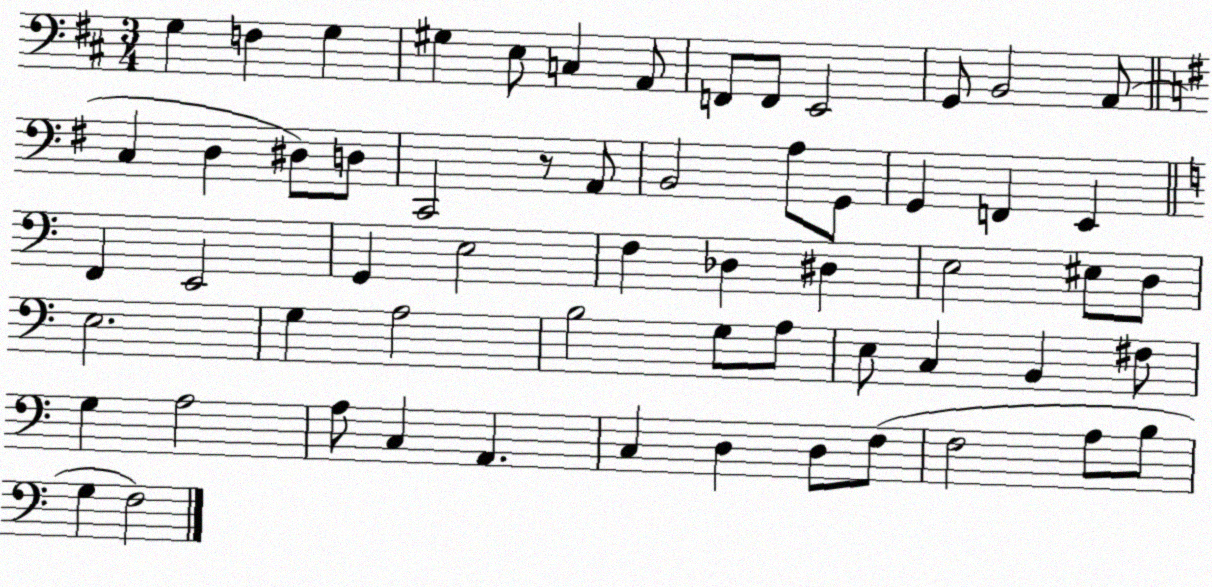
X:1
T:
M:3/4
L:1/8
K:D clef=bass
G,2 =F,2 G,2 | ^G,2 E, =C,2 A,, | =F,, =F,, E,,4 | G,, B,,4 (A,, ||
K:G clef=bass
C,2 D,2 ^D,) =D, | C,,4 z A,, | B,,4 A, G,, | G,,2 =F,,2 E,,2 ||
K:C clef=bass
F,,2 E,,4 | G,,2 E,4 | F,2 _D,2 ^D,2 | E,4 ^E, D, |
E,6 | G,2 A,4 | B,4 G, A, | E, C,2 B,,2 ^F, |
G,2 A,4 | A, C,2 A,,3 | C,2 D,2 D, (F, | F,4 A, B, |
G,2 F,4) |]